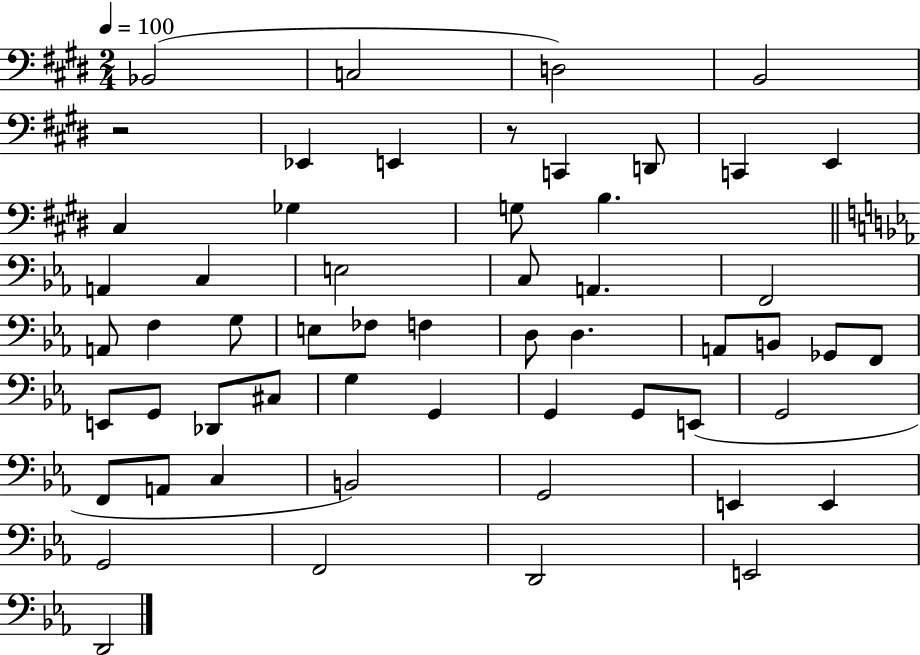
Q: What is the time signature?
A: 2/4